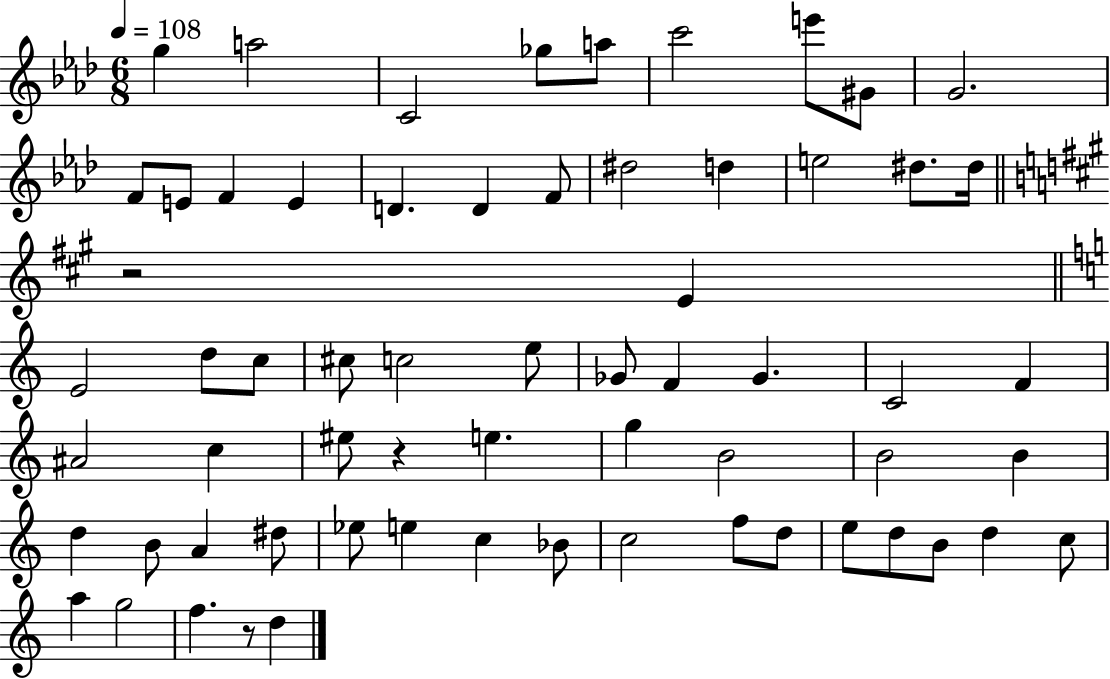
X:1
T:
M:6/8
L:1/8
Q:1/4=108
K:Ab
g2 =a4 | C4 _g =a | c'4 =e' ^G | G6 |
F =E F2 =E2 | =D3 =D2 F | ^d4 =d2 | =e4 ^d3/2 ^d/2 ||
K:A
z4 E2 ||
K:C
E4 d c | ^c =c4 e | _G F2 _G3 | C4 F2 |
^A4 c2 | ^e z2 =e3 | g2 B4 | B4 B2 |
d2 B A2 ^d | _e =e2 c2 _B | c4 f d | e d B d2 c |
a2 g4 | f3 z d2 |]